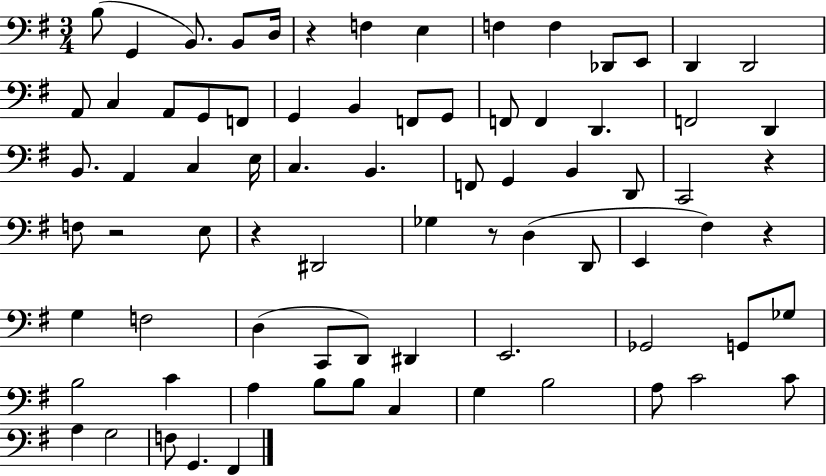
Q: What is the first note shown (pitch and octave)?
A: B3